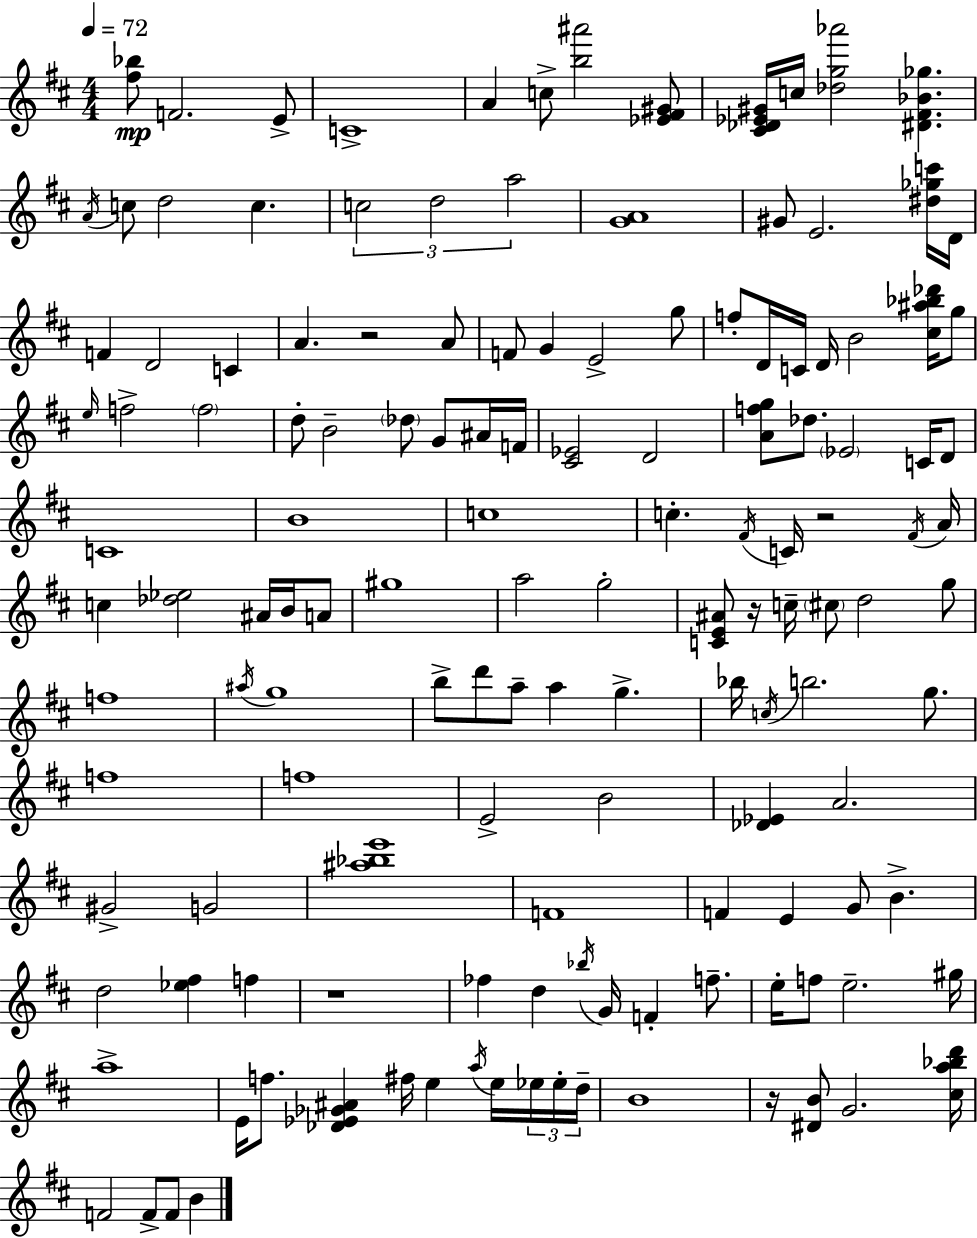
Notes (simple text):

[F#5,Bb5]/e F4/h. E4/e C4/w A4/q C5/e [B5,A#6]/h [Eb4,F#4,G#4]/e [C#4,Db4,Eb4,G#4]/s C5/s [Db5,G5,Ab6]/h [D#4,F#4,Bb4,Gb5]/q. {A4/s} C5/e D5/h C5/q. 3(C5/h D5/h A5/h) [G4,A4]/w G#4/e E4/h. [D#5,Gb5,C6]/s D4/s F4/q D4/h C4/q A4/q. R/h A4/e F4/e G4/q E4/h G5/e F5/e D4/s C4/s D4/s B4/h [C#5,A#5,Bb5,Db6]/s G5/e {E5/s} F5/h F5/h D5/e B4/h Db5/e G4/e A#4/s F4/s [C#4,Eb4]/h D4/h [A4,F5,G5]/e Db5/e. Eb4/h C4/s D4/e C4/w B4/w C5/w C5/q. {F#4/s} C4/s R/h {F#4/s} A4/s C5/q [Db5,Eb5]/h A#4/s B4/s A4/e G#5/w A5/h G5/h [C4,E4,A#4]/e R/s C5/s C#5/e D5/h G5/e F5/w {A#5/s} G5/w B5/e D6/e A5/e A5/q G5/q. Bb5/s {C5/s} B5/h. G5/e. F5/w F5/w E4/h B4/h [Db4,Eb4]/q A4/h. G#4/h G4/h [A#5,Bb5,E6]/w F4/w F4/q E4/q G4/e B4/q. D5/h [Eb5,F#5]/q F5/q R/w Fb5/q D5/q {Bb5/s} G4/s F4/q F5/e. E5/s F5/e E5/h. G#5/s A5/w E4/s F5/e. [Db4,Eb4,Gb4,A#4]/q F#5/s E5/q {A5/s} E5/s 3(Eb5/s Eb5/s D5/s) B4/w R/s [D#4,B4]/e G4/h. [C#5,A5,Bb5,D6]/s F4/h F4/e F4/e B4/q